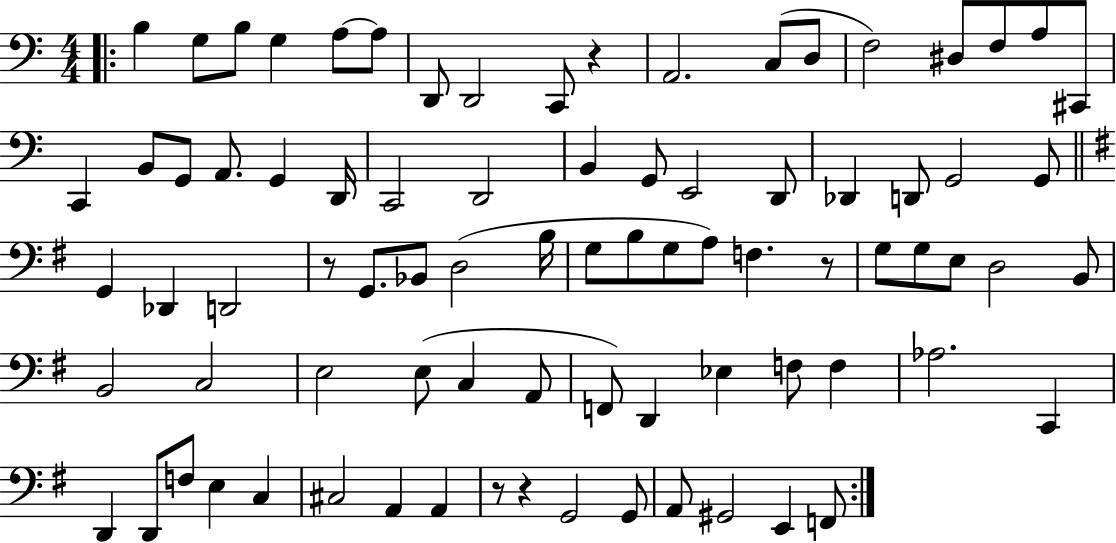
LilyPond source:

{
  \clef bass
  \numericTimeSignature
  \time 4/4
  \key c \major
  \repeat volta 2 { \bar ".|:" b4 g8 b8 g4 a8~ a8 | d,8 d,2 c,8 r4 | a,2. c8( d8 | f2) dis8 f8 a8 cis,8 | \break c,4 b,8 g,8 a,8. g,4 d,16 | c,2 d,2 | b,4 g,8 e,2 d,8 | des,4 d,8 g,2 g,8 | \break \bar "||" \break \key e \minor g,4 des,4 d,2 | r8 g,8. bes,8 d2( b16 | g8 b8 g8 a8) f4. r8 | g8 g8 e8 d2 b,8 | \break b,2 c2 | e2 e8( c4 a,8 | f,8) d,4 ees4 f8 f4 | aes2. c,4 | \break d,4 d,8 f8 e4 c4 | cis2 a,4 a,4 | r8 r4 g,2 g,8 | a,8 gis,2 e,4 f,8 | \break }
}